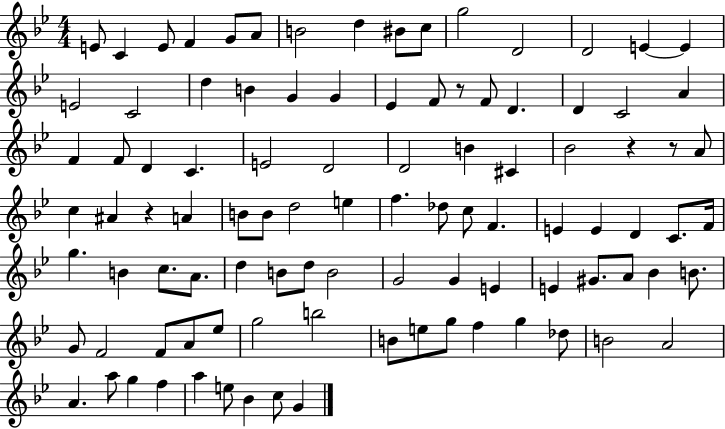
E4/e C4/q E4/e F4/q G4/e A4/e B4/h D5/q B#4/e C5/e G5/h D4/h D4/h E4/q E4/q E4/h C4/h D5/q B4/q G4/q G4/q Eb4/q F4/e R/e F4/e D4/q. D4/q C4/h A4/q F4/q F4/e D4/q C4/q. E4/h D4/h D4/h B4/q C#4/q Bb4/h R/q R/e A4/e C5/q A#4/q R/q A4/q B4/e B4/e D5/h E5/q F5/q. Db5/e C5/e F4/q. E4/q E4/q D4/q C4/e. F4/s G5/q. B4/q C5/e. A4/e. D5/q B4/e D5/e B4/h G4/h G4/q E4/q E4/q G#4/e. A4/e Bb4/q B4/e. G4/e F4/h F4/e A4/e Eb5/e G5/h B5/h B4/e E5/e G5/e F5/q G5/q Db5/e B4/h A4/h A4/q. A5/e G5/q F5/q A5/q E5/e Bb4/q C5/e G4/q